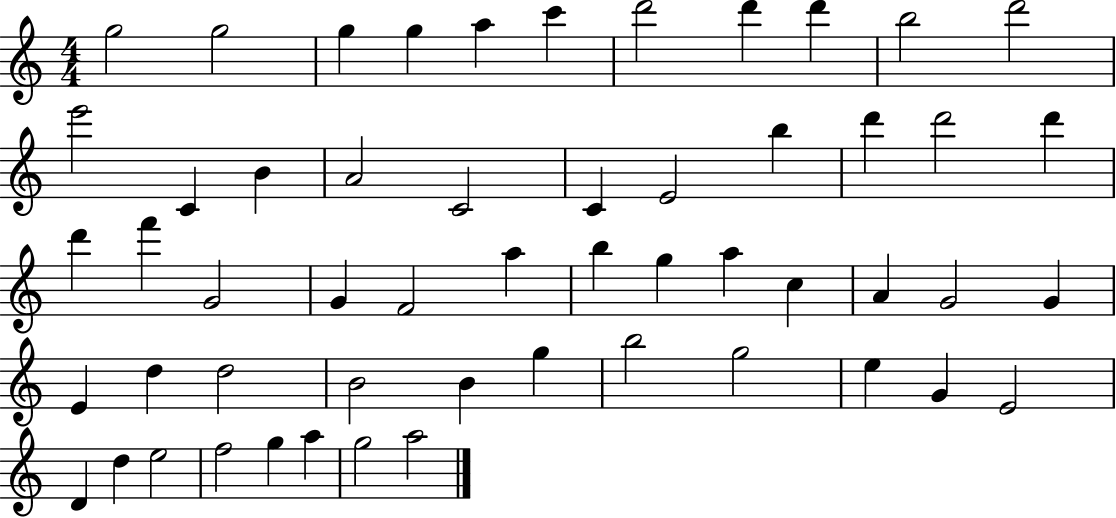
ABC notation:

X:1
T:
M:4/4
L:1/8
K:C
g4 g4 | g2 g2 a2 c'2 | d'4 d'2 d'2 | b4 d'4 |
e'4 C2 B2 | A4 C4 | C2 E4 b2 | d'2 d'4 d'2 |
d'2 f'2 G4 | G2 F4 a2 | b2 g2 a2 c2 | A2 G4 G2 |
E2 d2 d4 | B4 B2 g2 | b4 g4 | e2 G2 E4 |
D2 d2 e4 | f4 g2 a2 | g4 a4 |]